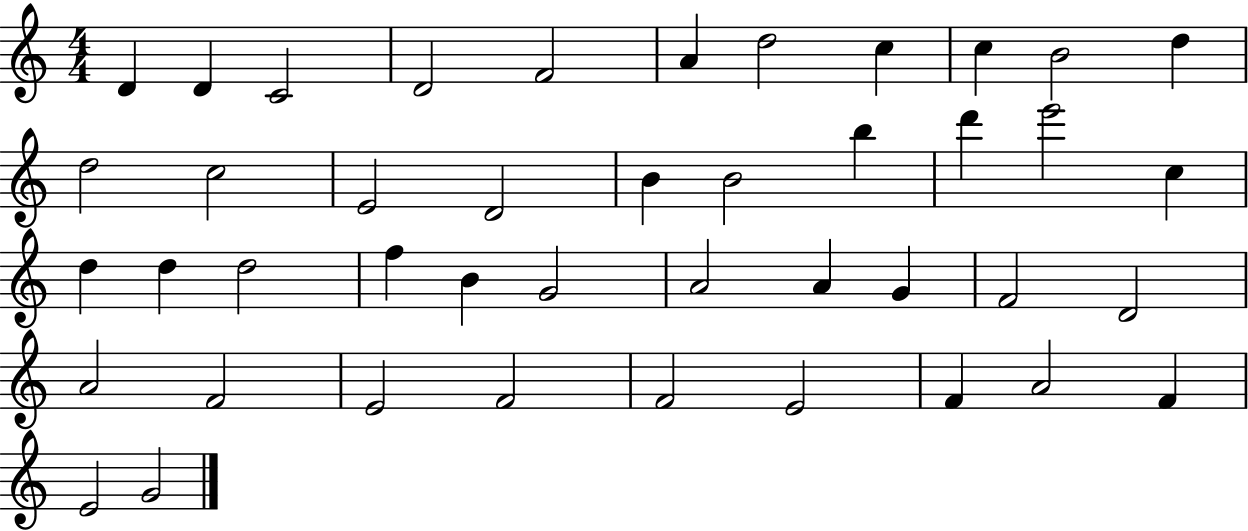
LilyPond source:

{
  \clef treble
  \numericTimeSignature
  \time 4/4
  \key c \major
  d'4 d'4 c'2 | d'2 f'2 | a'4 d''2 c''4 | c''4 b'2 d''4 | \break d''2 c''2 | e'2 d'2 | b'4 b'2 b''4 | d'''4 e'''2 c''4 | \break d''4 d''4 d''2 | f''4 b'4 g'2 | a'2 a'4 g'4 | f'2 d'2 | \break a'2 f'2 | e'2 f'2 | f'2 e'2 | f'4 a'2 f'4 | \break e'2 g'2 | \bar "|."
}